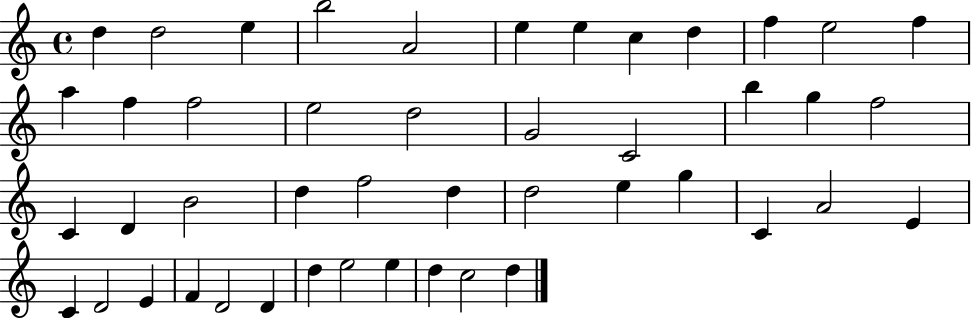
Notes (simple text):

D5/q D5/h E5/q B5/h A4/h E5/q E5/q C5/q D5/q F5/q E5/h F5/q A5/q F5/q F5/h E5/h D5/h G4/h C4/h B5/q G5/q F5/h C4/q D4/q B4/h D5/q F5/h D5/q D5/h E5/q G5/q C4/q A4/h E4/q C4/q D4/h E4/q F4/q D4/h D4/q D5/q E5/h E5/q D5/q C5/h D5/q